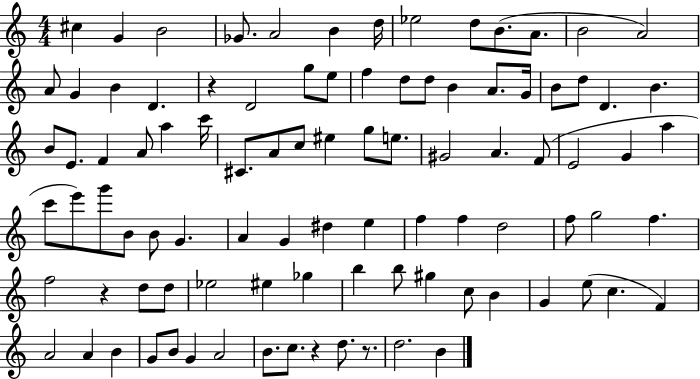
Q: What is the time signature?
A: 4/4